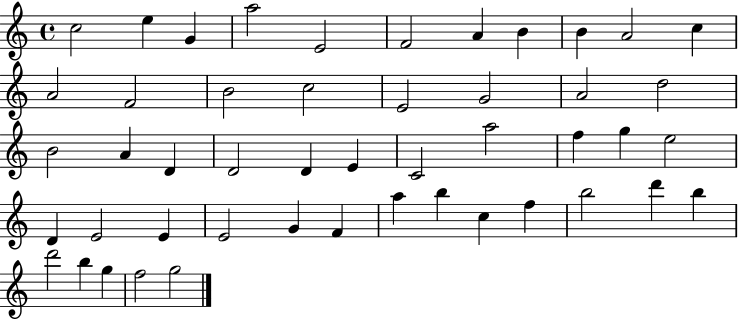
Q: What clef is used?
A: treble